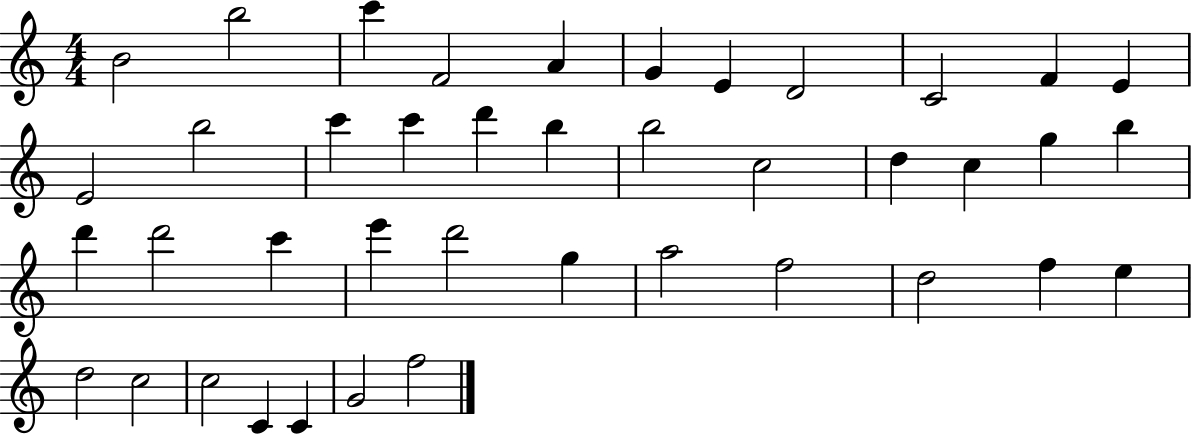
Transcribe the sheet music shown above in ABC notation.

X:1
T:
M:4/4
L:1/8
K:C
B4 b4 | c'2 F4 A2 | G2 E2 D4 | C4 F2 E2 |
E4 b4 | c'2 c'2 d'2 b2 | b4 c4 | d2 c2 g2 b2 |
d'2 d'4 c'2 | e'2 d'4 g2 | a4 f4 | d4 f2 e2 |
d4 c4 | c4 C2 C2 | G4 f4 |]